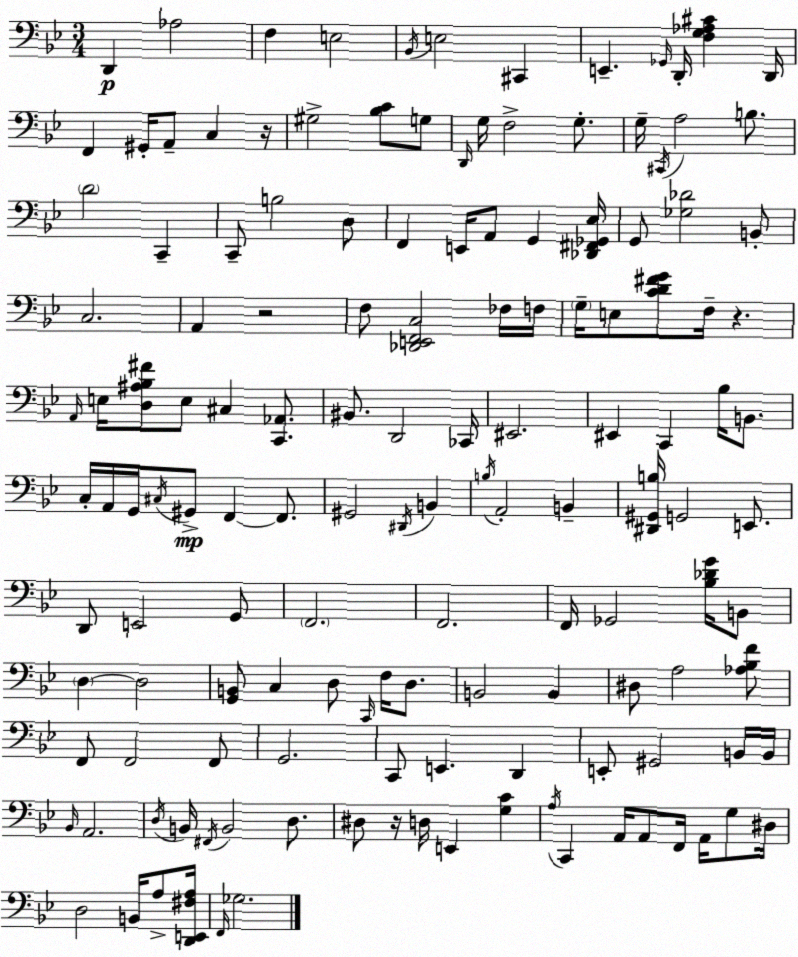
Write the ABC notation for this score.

X:1
T:
M:3/4
L:1/8
K:Gm clef=bass
!p!D,,2 _A,4 | F,2 =E,4 | {/B,,/2} =E,4 ^C,,2 | !tenuto!=E,,3 {_G,,/2} .D,,/2 [F,=G,_A,^C]2 D,,/2 |
F,,2 .^G,,/2 !tenuto!A,, C,2 z/2 | !accent!^G,4 [B,C] =G, | {D,,/2} G,/2 !accent!F,4 .G,3/2 | !tenuto!G,/2 {/^C,,/2} A,4 =B,3/2 |
D4 !tenuto!C,,2 | !tenuto!C,, =B,4 D, | F,,2 =E,,/2 A,, G,,2 [_D,,^F,,_G,,_E,]/2 | G,, [_G,_D]4 .=B,, |
C,6 | A,,2 z4 | F, [_D,,=E,,F,,C,]4 _F,/2 =F,/2 | !tenuto!G,/2 =E, [CD^FG] !tenuto!=F,/2 z3 |
{A,,/2} =E,/2 [D,^A,B,^F] =E, ^C,2 [=C,,_A,,]3/2 | ^B,,3/2 D,,4 _C,,/2 | ^E,,6 | ^E,,2 C,,2 B,/2 =B,,3/2 |
.C,/2 A,,/2 G,,/2 {/^C,/2} !mp!!accent!^G,, F,,2- F,,3/2 | ^G,,4 {/^D,,/2} =B,,2 | {/=B,/2} .A,,4 !tenuto!=B,,2 | [^D,,^G,,=B,]/2 =G,,4 =E,,3/2 |
D,, =E,,4 G,, | F,,6 | F,,6 | F,,/2 _G,,4 [B,_D=G]/2 =B,, |
D,2- D,4 | [G,,=B,,] C,2 D, {C,,/2} F,/2 D,3/2 | =B,,4 =B,,2 | ^D, A,4 [_A,B,F] |
F,, F,,4 F,, | G,,6 | C,, =E,,3 D,,2 | .=E,, ^G,,4 =B,,/2 =B,,/2 |
{B,,/2} A,,6 | {/D,/2} =B,,/2 {/^F,,/2} =B,,4 D,3/2 | ^D, z/2 =D,/2 =E,,2 [G,C]2 | {/A,/2} C,,2 A,,/2 A,, F,,/2 A,,/2 G, ^D,/2 |
D,4 =B,,/2 !accent!A, [D,,=E,,^F,A,]/2 | {F,,/2} _G,6 |]